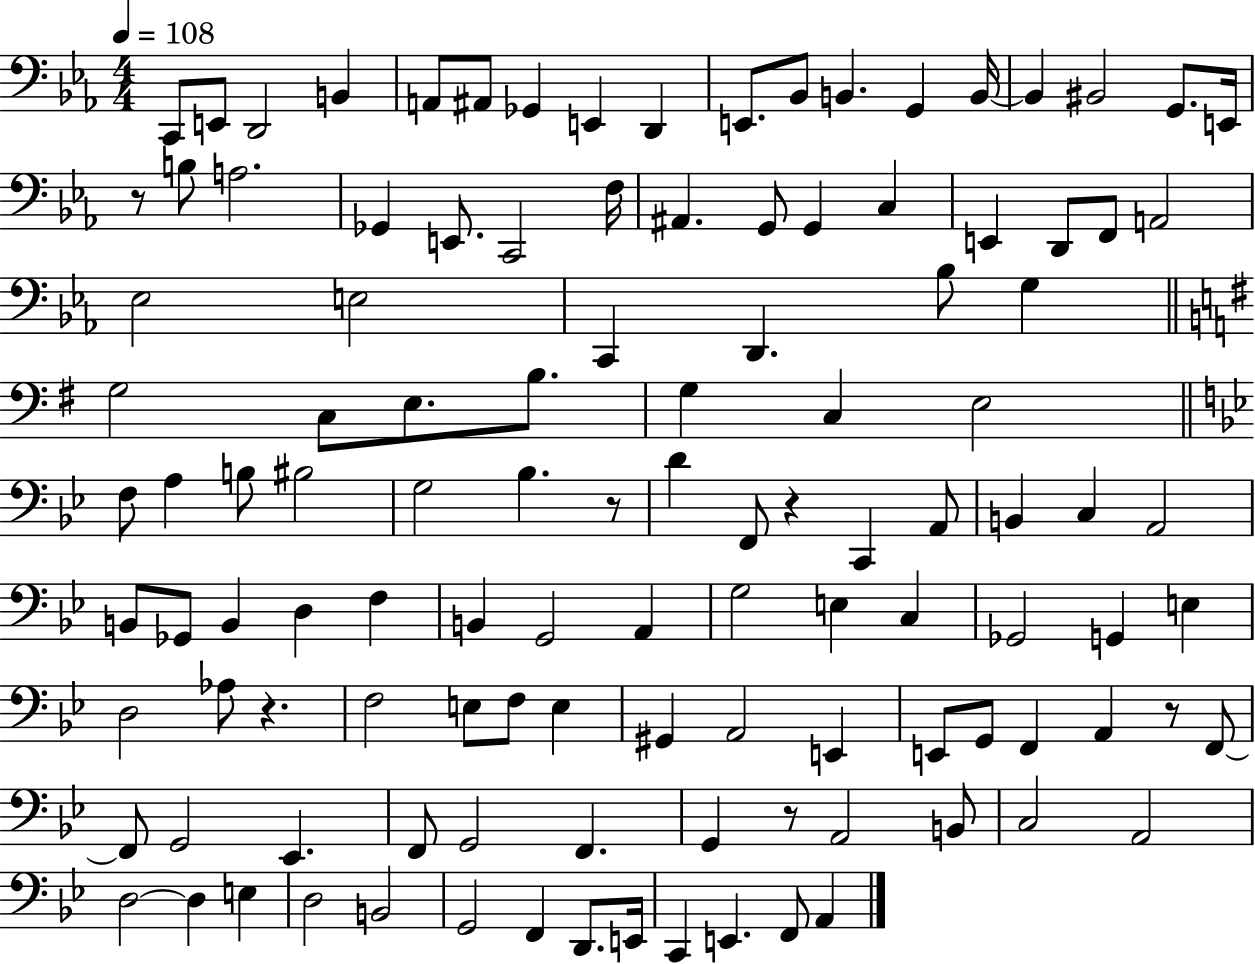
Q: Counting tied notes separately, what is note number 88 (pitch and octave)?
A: G2